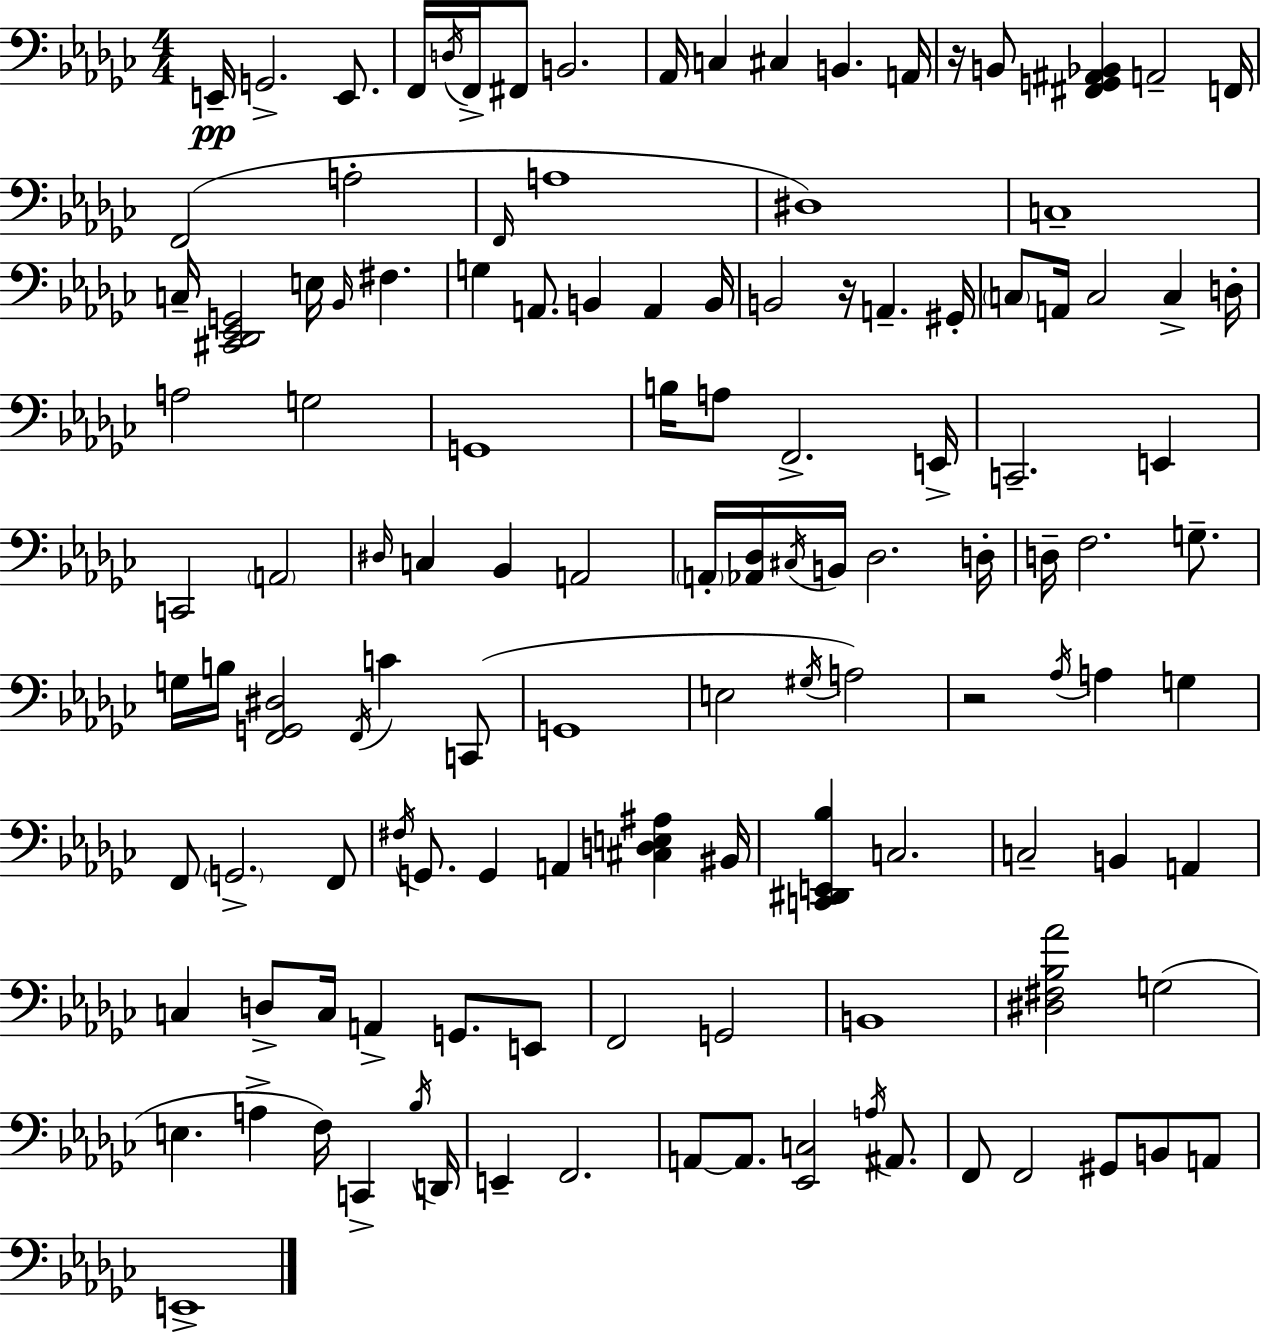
E2/s G2/h. E2/e. F2/s {D3/s} F2/s F#2/e B2/h. Ab2/s C3/q C#3/q B2/q. A2/s R/s B2/e [F#2,G2,A#2,Bb2]/q A2/h F2/s F2/h A3/h {F2/s} A3/w D#3/w C3/w C3/s [C#2,Db2,Eb2,G2]/h E3/s {Bb2/s} F#3/q. G3/q A2/e. B2/q A2/q B2/s B2/h R/s A2/q. G#2/s C3/e A2/s C3/h C3/q D3/s A3/h G3/h G2/w B3/s A3/e F2/h. E2/s C2/h. E2/q C2/h A2/h {D#3/s} C3/q Bb2/q A2/h A2/s [Ab2,Db3]/s {C#3/s} B2/s Db3/h. D3/s D3/s F3/h. G3/e. G3/s B3/s [F2,G2,D#3]/h {F2/s} C4/q C2/e G2/w E3/h {G#3/s} A3/h R/h {Ab3/s} A3/q G3/q F2/e G2/h. F2/e {F#3/s} G2/e. G2/q A2/q [C#3,D3,E3,A#3]/q B#2/s [C2,D#2,E2,Bb3]/q C3/h. C3/h B2/q A2/q C3/q D3/e C3/s A2/q G2/e. E2/e F2/h G2/h B2/w [D#3,F#3,Bb3,Ab4]/h G3/h E3/q. A3/q F3/s C2/q {Bb3/s} D2/s E2/q F2/h. A2/e A2/e. [Eb2,C3]/h {A3/s} A#2/e. F2/e F2/h G#2/e B2/e A2/e E2/w